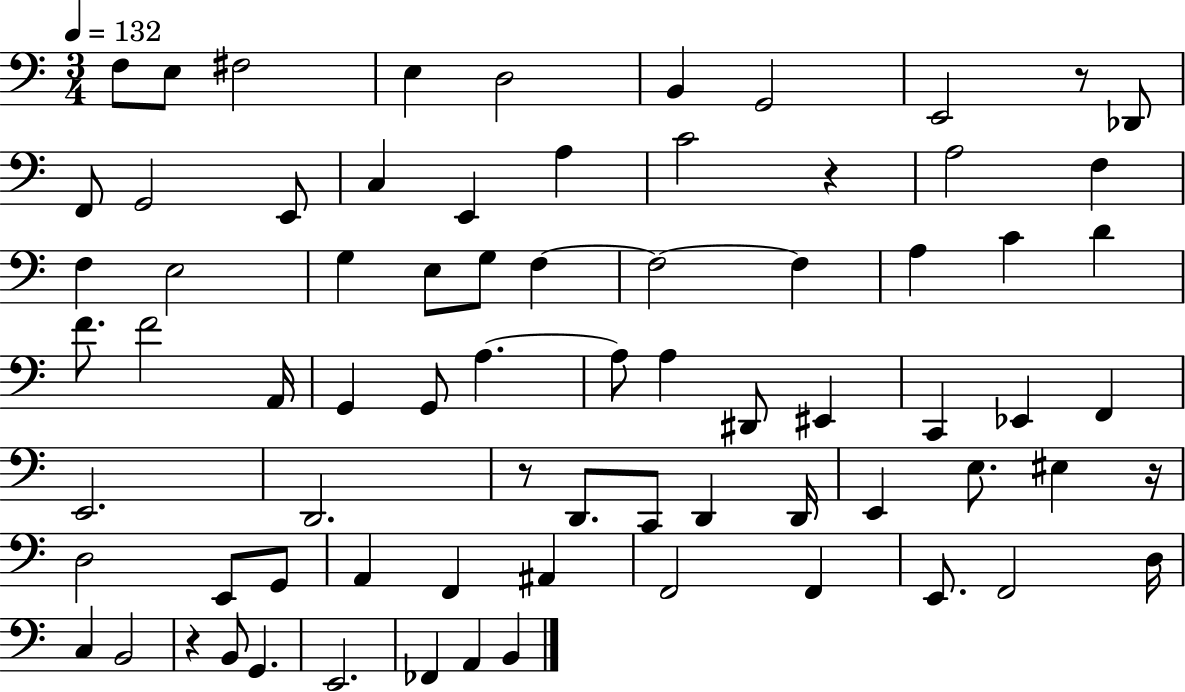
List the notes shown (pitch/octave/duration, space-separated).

F3/e E3/e F#3/h E3/q D3/h B2/q G2/h E2/h R/e Db2/e F2/e G2/h E2/e C3/q E2/q A3/q C4/h R/q A3/h F3/q F3/q E3/h G3/q E3/e G3/e F3/q F3/h F3/q A3/q C4/q D4/q F4/e. F4/h A2/s G2/q G2/e A3/q. A3/e A3/q D#2/e E#2/q C2/q Eb2/q F2/q E2/h. D2/h. R/e D2/e. C2/e D2/q D2/s E2/q E3/e. E#3/q R/s D3/h E2/e G2/e A2/q F2/q A#2/q F2/h F2/q E2/e. F2/h D3/s C3/q B2/h R/q B2/e G2/q. E2/h. Fb2/q A2/q B2/q